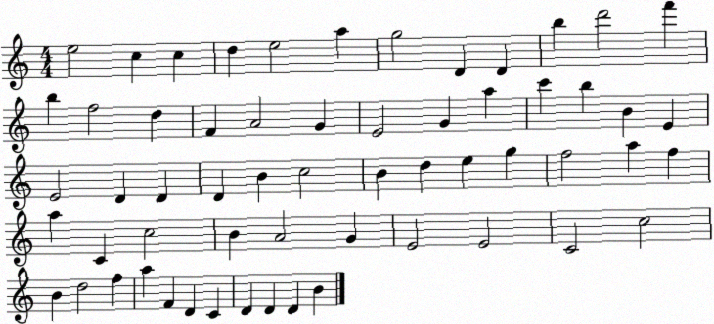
X:1
T:
M:4/4
L:1/8
K:C
e4 c2 c2 | d2 e4 a2 | g4 D2 D2 | b2 d'4 f'2 |
b2 f4 d2 | F2 A4 G2 | E4 G2 a2 | c'2 b2 B2 E2 |
E4 D2 D2 | D2 B2 c4 | B2 d2 e2 g2 | f4 a2 f2 |
a2 C2 c4 | B2 A4 G2 | E4 E4 | C4 c4 |
B2 d4 f2 | a2 F2 D2 C2 | D2 D2 D2 B2 |]